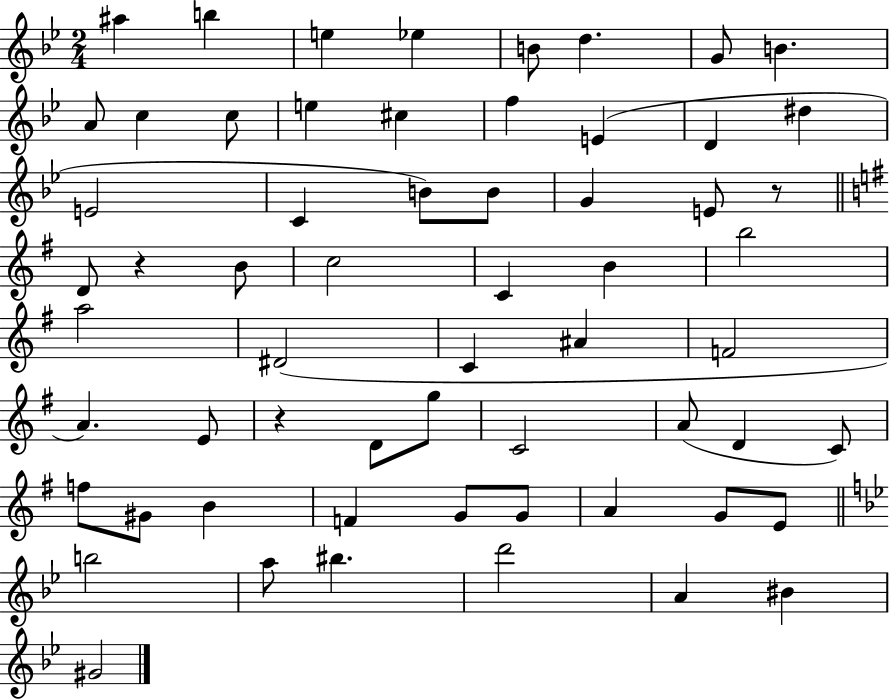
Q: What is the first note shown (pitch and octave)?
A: A#5